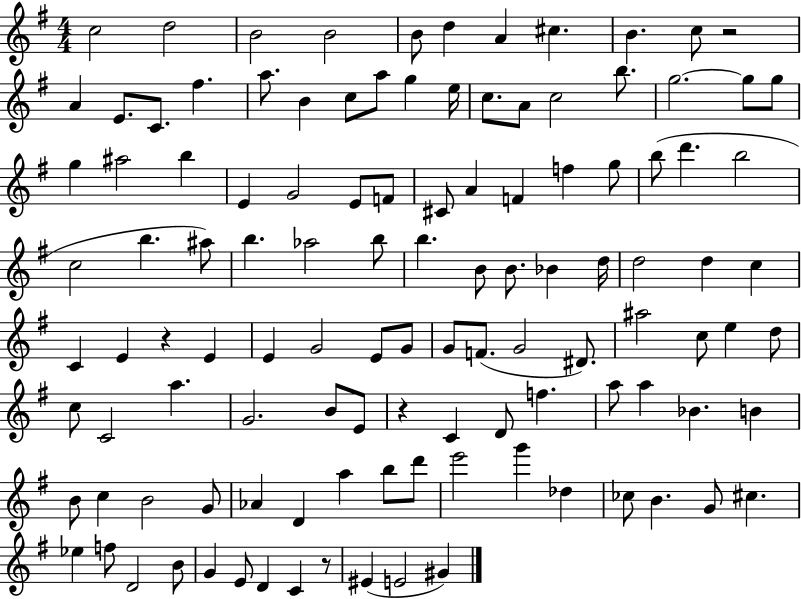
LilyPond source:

{
  \clef treble
  \numericTimeSignature
  \time 4/4
  \key g \major
  c''2 d''2 | b'2 b'2 | b'8 d''4 a'4 cis''4. | b'4. c''8 r2 | \break a'4 e'8. c'8. fis''4. | a''8. b'4 c''8 a''8 g''4 e''16 | c''8. a'8 c''2 b''8. | g''2.~ g''8 g''8 | \break g''4 ais''2 b''4 | e'4 g'2 e'8 f'8 | cis'8 a'4 f'4 f''4 g''8 | b''8( d'''4. b''2 | \break c''2 b''4. ais''8) | b''4. aes''2 b''8 | b''4. b'8 b'8. bes'4 d''16 | d''2 d''4 c''4 | \break c'4 e'4 r4 e'4 | e'4 g'2 e'8 g'8 | g'8 f'8.( g'2 dis'8.) | ais''2 c''8 e''4 d''8 | \break c''8 c'2 a''4. | g'2. b'8 e'8 | r4 c'4 d'8 f''4. | a''8 a''4 bes'4. b'4 | \break b'8 c''4 b'2 g'8 | aes'4 d'4 a''4 b''8 d'''8 | e'''2 g'''4 des''4 | ces''8 b'4. g'8 cis''4. | \break ees''4 f''8 d'2 b'8 | g'4 e'8 d'4 c'4 r8 | eis'4( e'2 gis'4) | \bar "|."
}